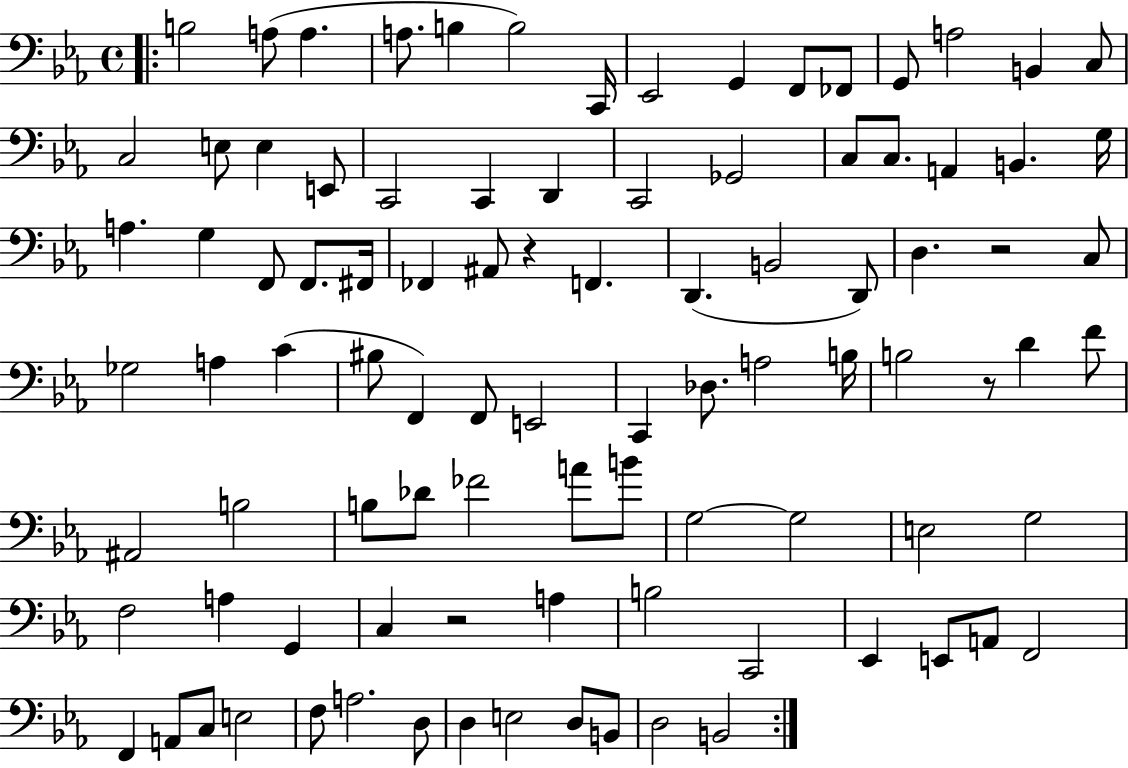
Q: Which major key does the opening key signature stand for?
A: Eb major